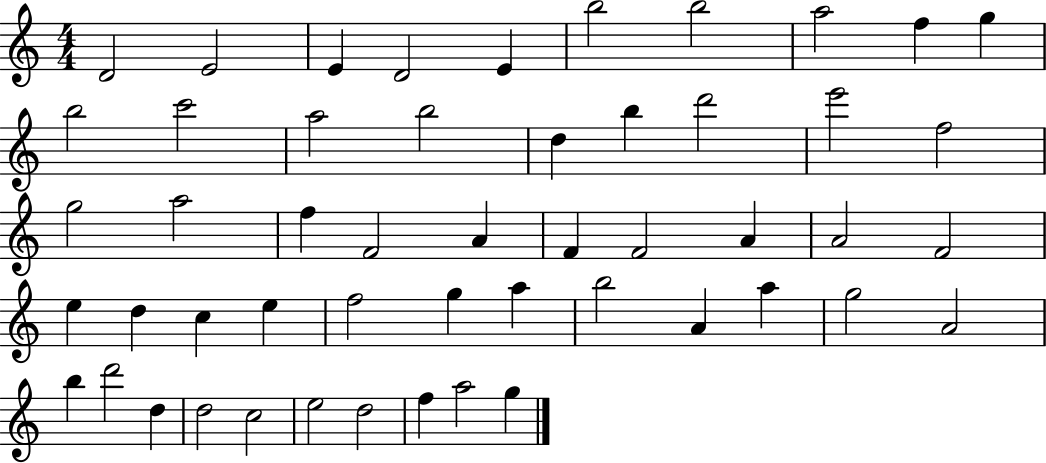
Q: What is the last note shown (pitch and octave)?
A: G5